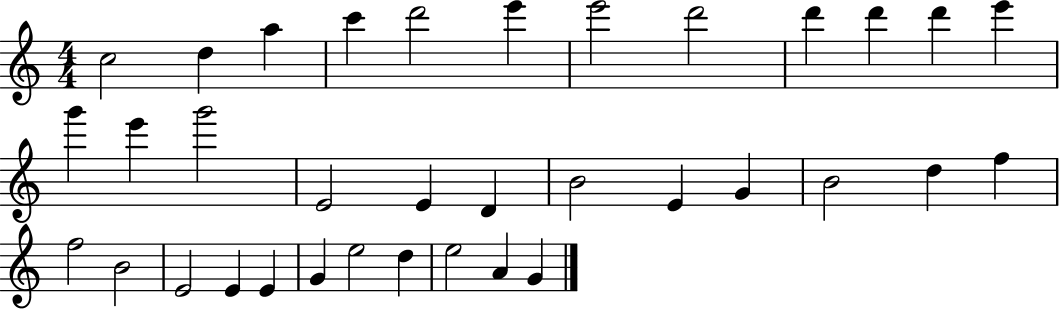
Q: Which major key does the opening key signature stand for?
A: C major